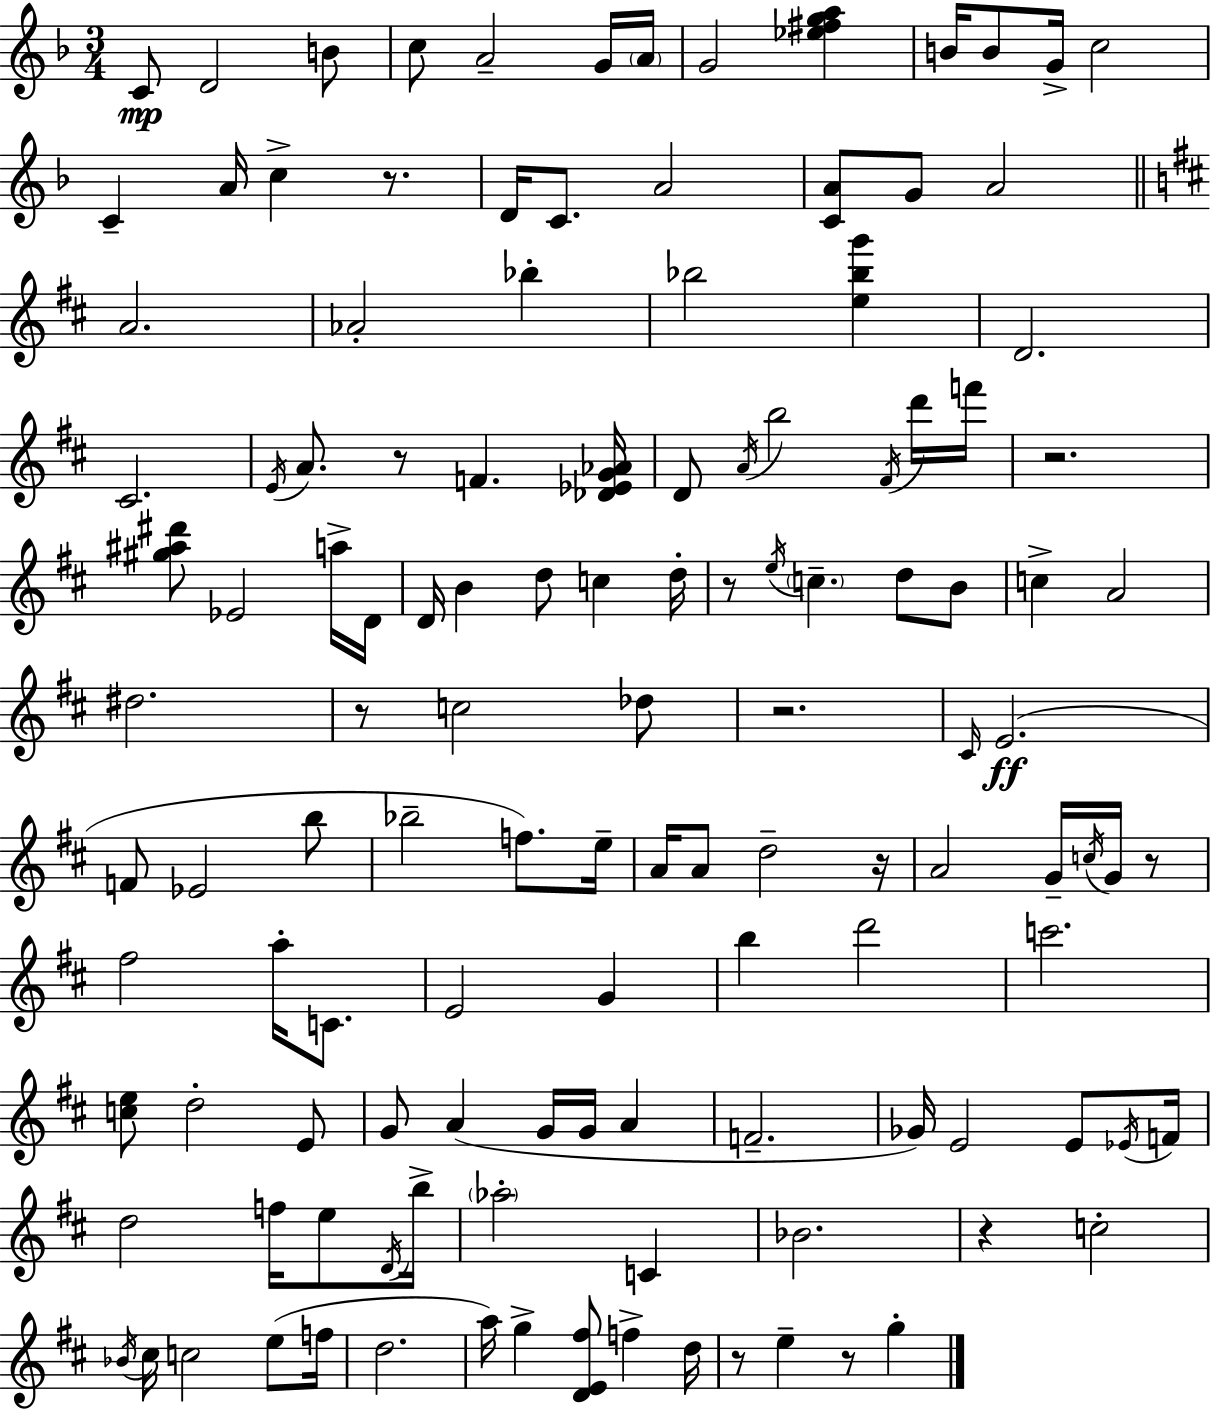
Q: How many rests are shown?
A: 11